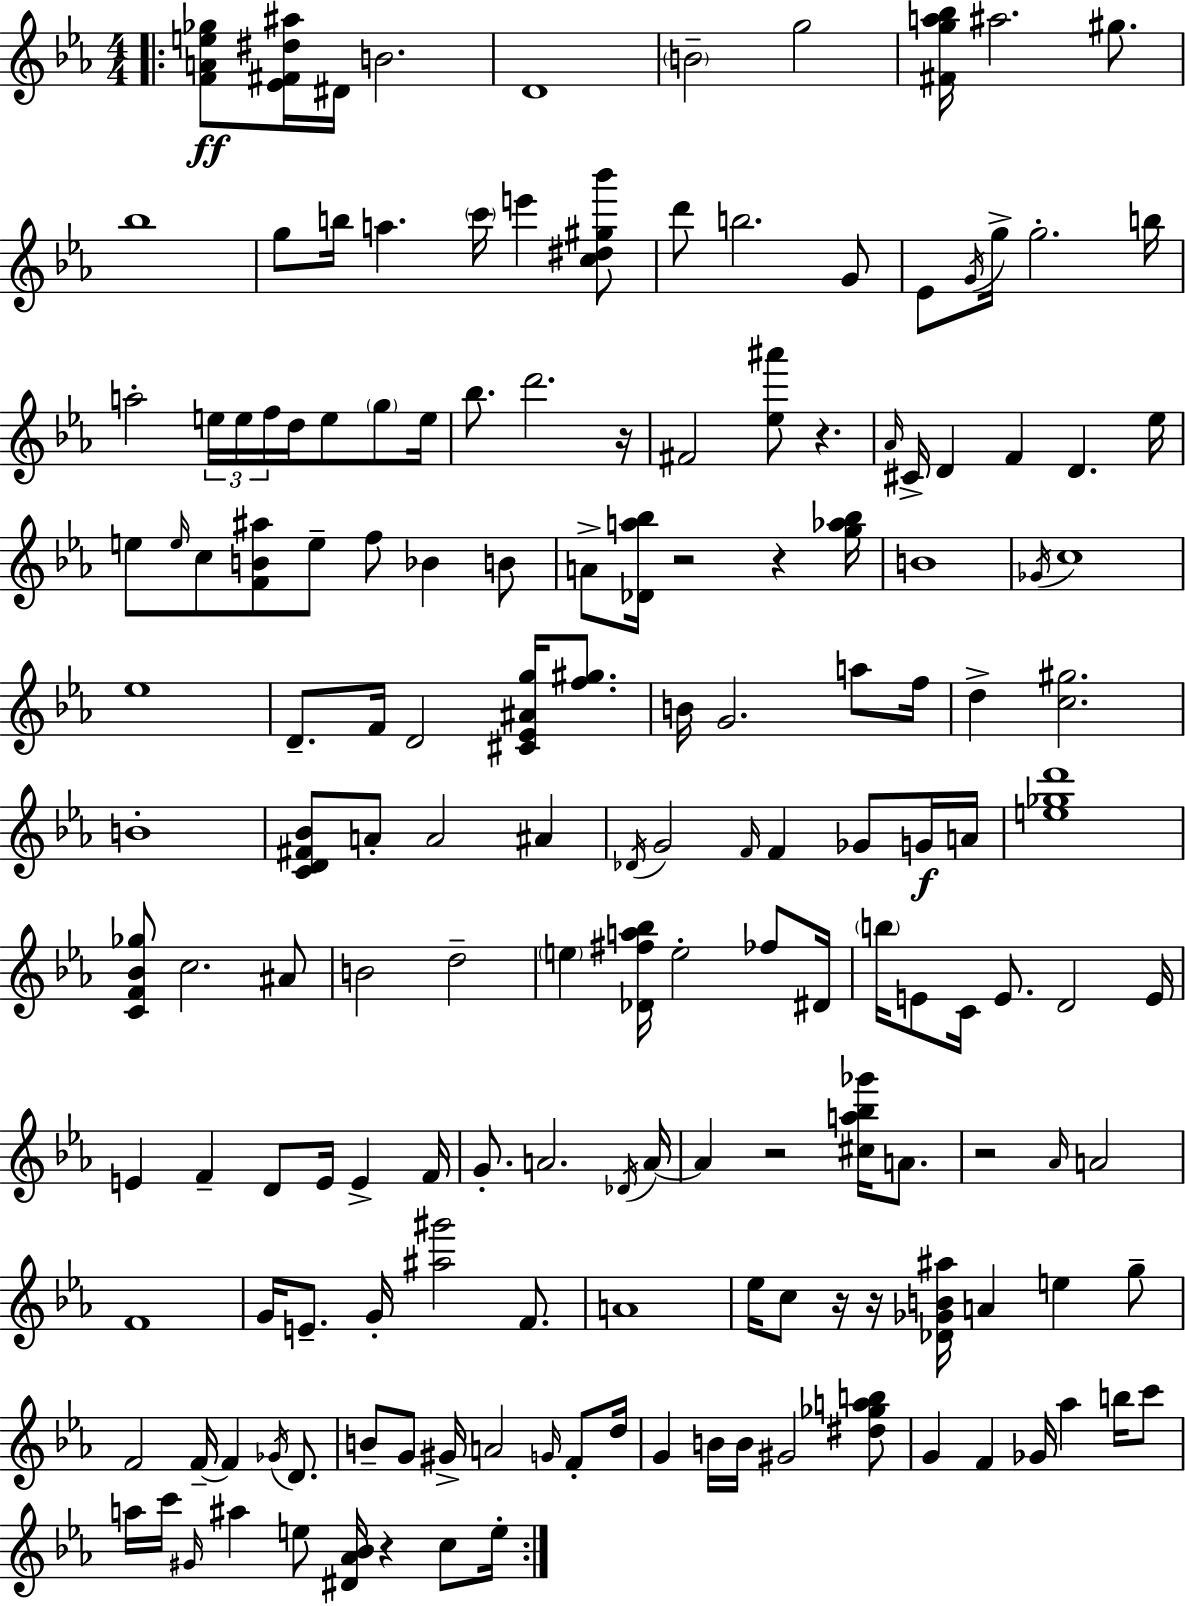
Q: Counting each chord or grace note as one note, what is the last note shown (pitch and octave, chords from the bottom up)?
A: E5